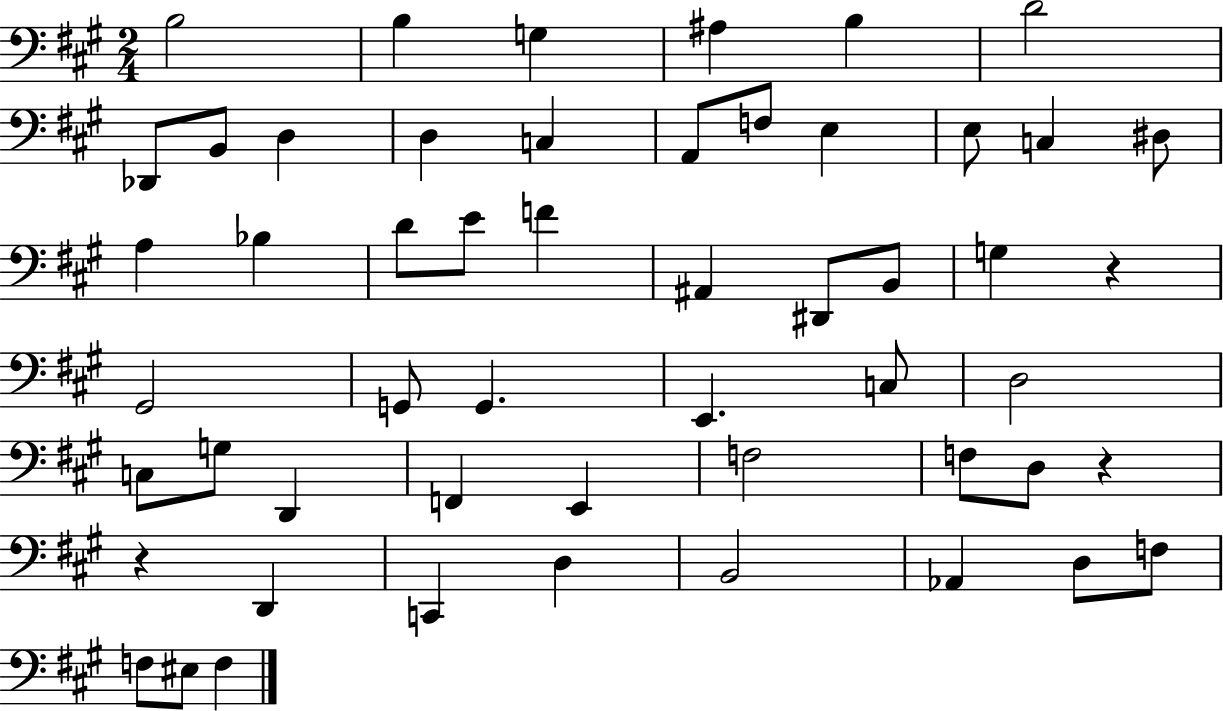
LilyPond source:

{
  \clef bass
  \numericTimeSignature
  \time 2/4
  \key a \major
  b2 | b4 g4 | ais4 b4 | d'2 | \break des,8 b,8 d4 | d4 c4 | a,8 f8 e4 | e8 c4 dis8 | \break a4 bes4 | d'8 e'8 f'4 | ais,4 dis,8 b,8 | g4 r4 | \break gis,2 | g,8 g,4. | e,4. c8 | d2 | \break c8 g8 d,4 | f,4 e,4 | f2 | f8 d8 r4 | \break r4 d,4 | c,4 d4 | b,2 | aes,4 d8 f8 | \break f8 eis8 f4 | \bar "|."
}